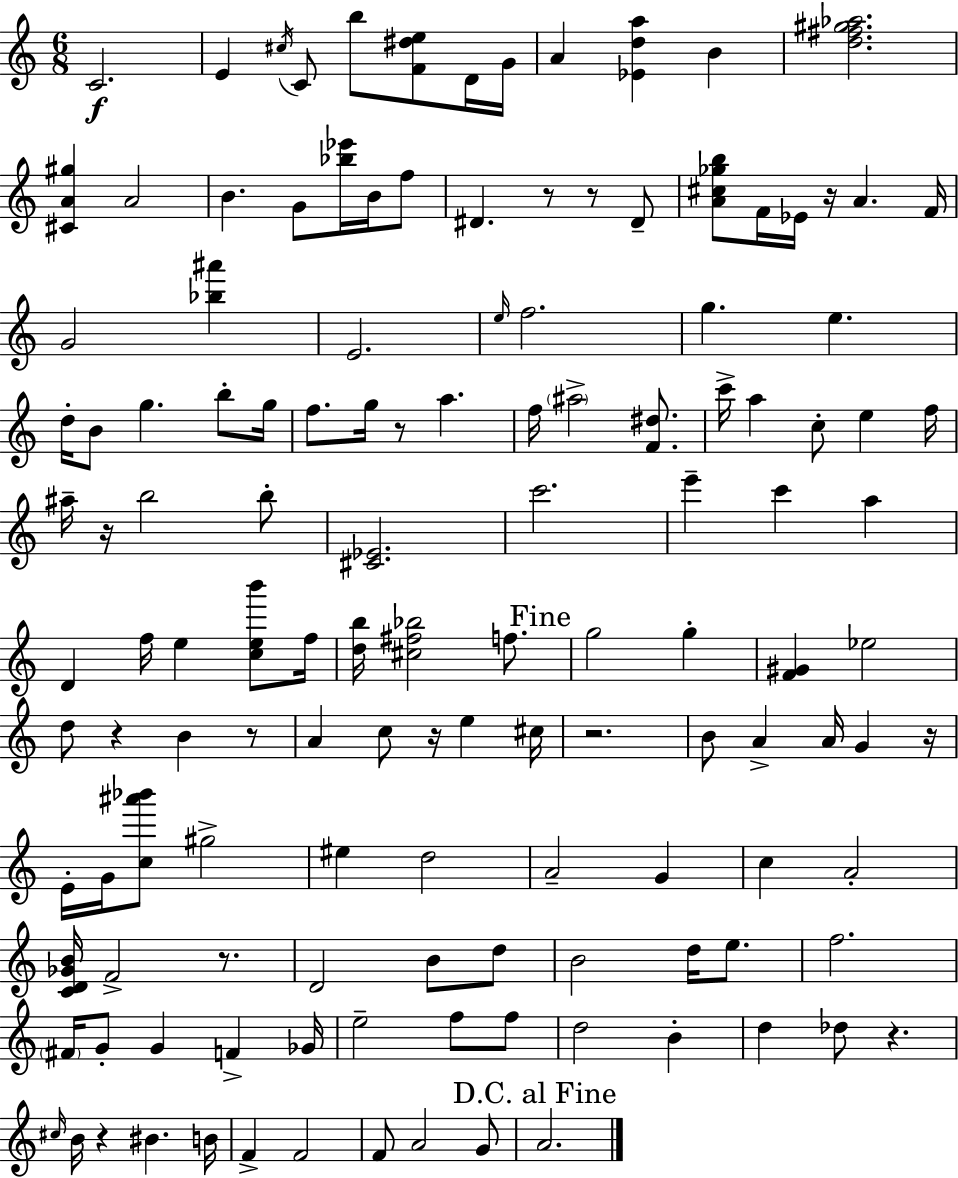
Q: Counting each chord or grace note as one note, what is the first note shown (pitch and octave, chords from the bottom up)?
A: C4